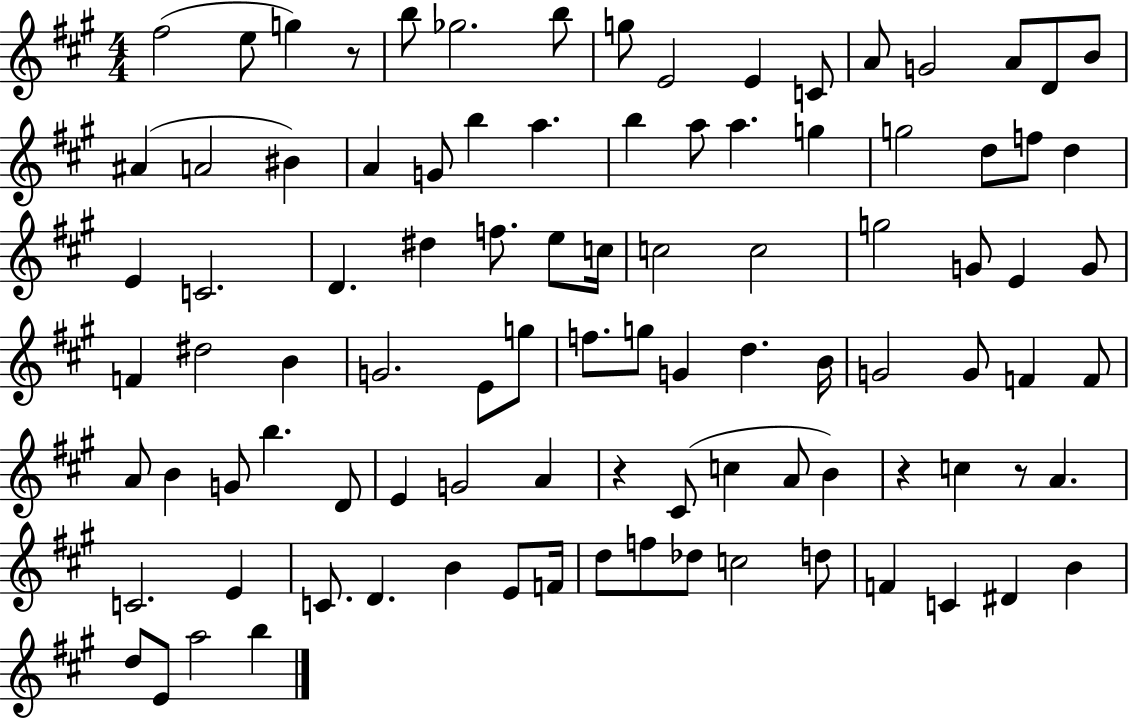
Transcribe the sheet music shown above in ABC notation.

X:1
T:
M:4/4
L:1/8
K:A
(f4 e =g2) z | b _g6 b | =g E4 E2 =C | A =G4 A D B |
(^A2 =A4 ^B2) | A2 =G b2 a3 | b2 a a3 =g2 | =g4 d =f d2 |
E2 =C6 | D3 ^d2 =f3/2 e =c/2 | =c4 =c4 | =g4 =G E2 =G |
=F2 ^d4 B2 | =G6 E =g | =f3/2 =g =G2 d3 B/2 | =G4 =G =F2 =F |
A B2 =G b3 D | E2 =G4 A2 | z2 (C =c2 A B2) | z2 =c2 z A3 |
=C6 E2 | =C3/2 D3 B2 E =F/2 | d =f _d =c4 =d | =F2 =C2 ^D2 B2 |
d E a4 b2 |]